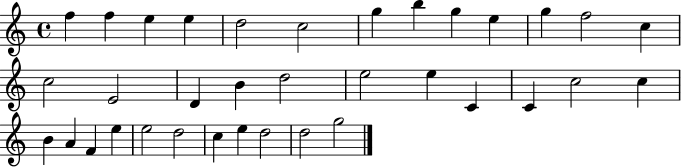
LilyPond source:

{
  \clef treble
  \time 4/4
  \defaultTimeSignature
  \key c \major
  f''4 f''4 e''4 e''4 | d''2 c''2 | g''4 b''4 g''4 e''4 | g''4 f''2 c''4 | \break c''2 e'2 | d'4 b'4 d''2 | e''2 e''4 c'4 | c'4 c''2 c''4 | \break b'4 a'4 f'4 e''4 | e''2 d''2 | c''4 e''4 d''2 | d''2 g''2 | \break \bar "|."
}